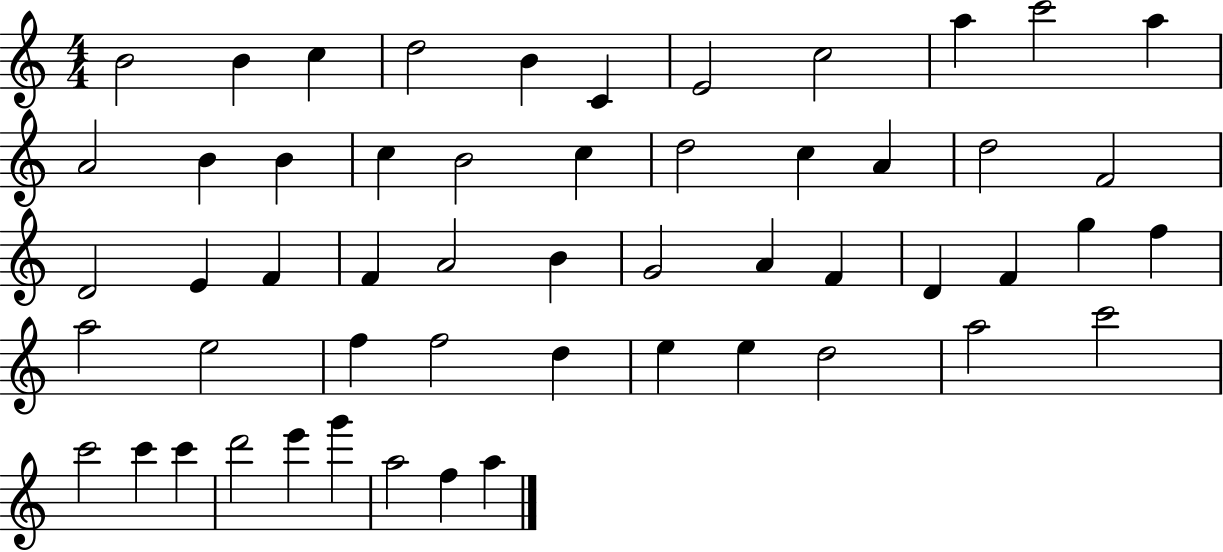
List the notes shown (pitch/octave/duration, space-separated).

B4/h B4/q C5/q D5/h B4/q C4/q E4/h C5/h A5/q C6/h A5/q A4/h B4/q B4/q C5/q B4/h C5/q D5/h C5/q A4/q D5/h F4/h D4/h E4/q F4/q F4/q A4/h B4/q G4/h A4/q F4/q D4/q F4/q G5/q F5/q A5/h E5/h F5/q F5/h D5/q E5/q E5/q D5/h A5/h C6/h C6/h C6/q C6/q D6/h E6/q G6/q A5/h F5/q A5/q